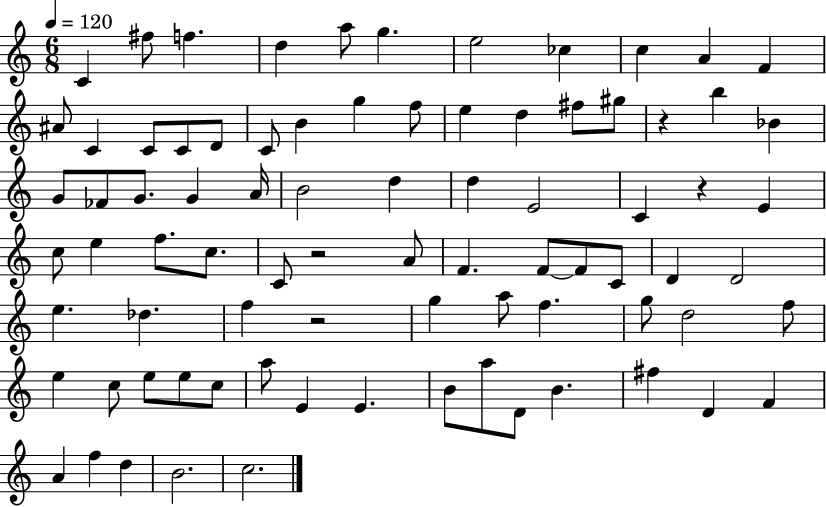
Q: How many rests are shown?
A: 4